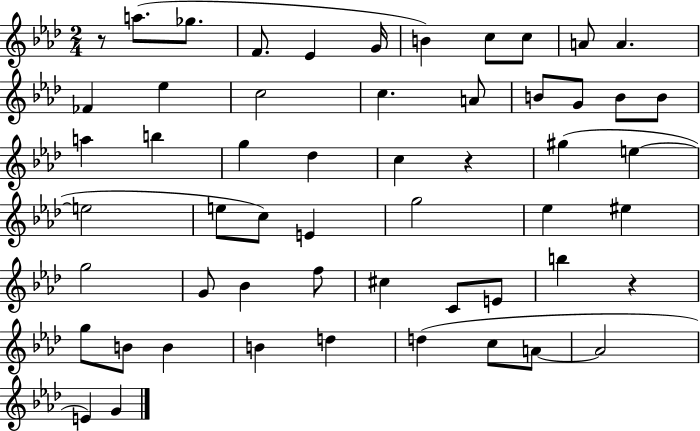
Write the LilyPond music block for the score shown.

{
  \clef treble
  \numericTimeSignature
  \time 2/4
  \key aes \major
  r8 a''8.( ges''8. | f'8. ees'4 g'16 | b'4) c''8 c''8 | a'8 a'4. | \break fes'4 ees''4 | c''2 | c''4. a'8 | b'8 g'8 b'8 b'8 | \break a''4 b''4 | g''4 des''4 | c''4 r4 | gis''4( e''4~ | \break e''2 | e''8 c''8) e'4 | g''2 | ees''4 eis''4 | \break g''2 | g'8 bes'4 f''8 | cis''4 c'8 e'8 | b''4 r4 | \break g''8 b'8 b'4 | b'4 d''4 | d''4( c''8 a'8~ | a'2 | \break e'4) g'4 | \bar "|."
}